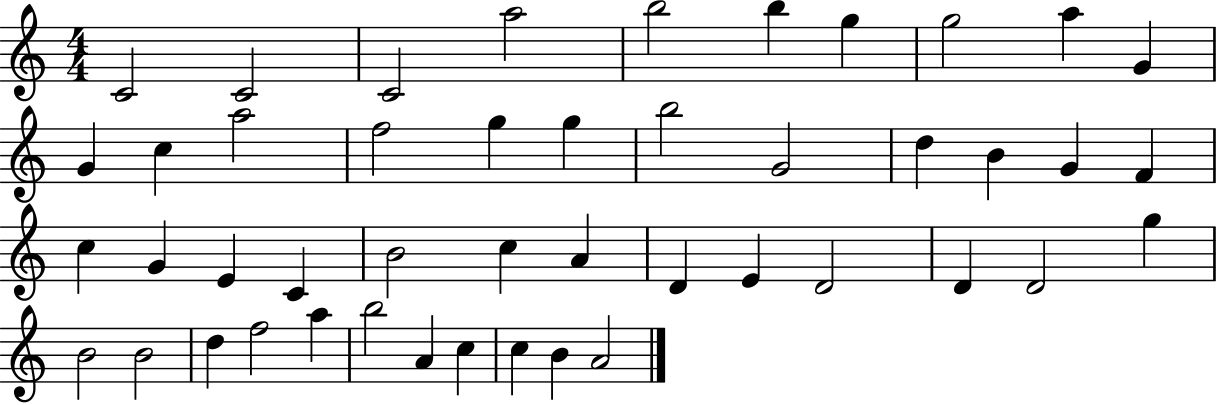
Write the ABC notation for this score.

X:1
T:
M:4/4
L:1/8
K:C
C4 C4 | C4 a4 | b4 b2 g2 | g4 a2 G2 |
G2 c2 a4 | f4 g2 g2 | b4 G4 | d2 B2 G2 F2 |
c2 G2 E2 C2 | B4 c2 A2 | D2 E2 D4 | D2 D4 g2 |
B4 B4 | d2 f4 a2 | b4 A2 c2 | c2 B2 A4 |]